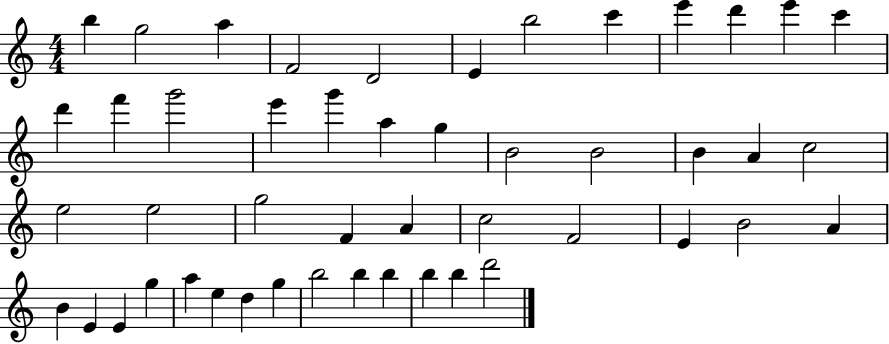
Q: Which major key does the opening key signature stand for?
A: C major